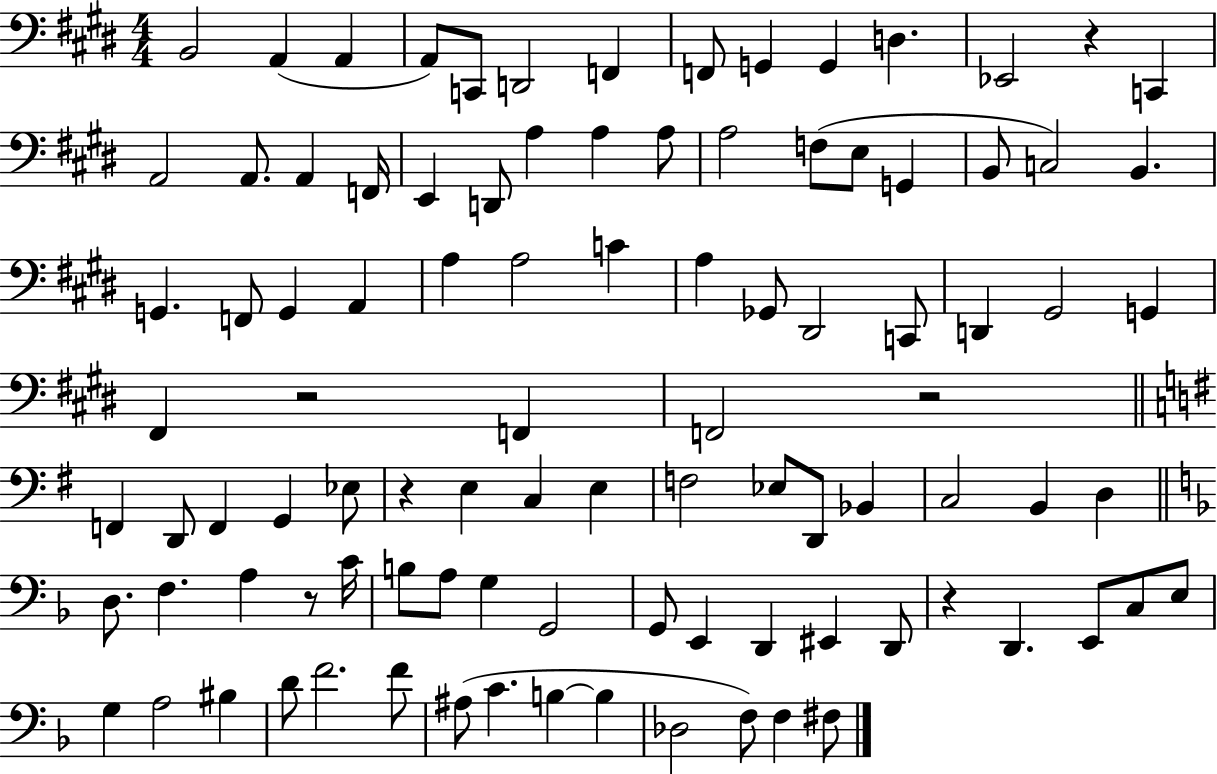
X:1
T:
M:4/4
L:1/8
K:E clef=bass
B,,4 (A,,2 A,,2 | A,,) =C,, =D,,4 =F,,2 | =F,, =G,,2 =G,,2 =D,3 | _E,,4 z2 =C,,2 |
A,,4 A,,3/2 A,,2 =F,,/2 | E,,2 =D,, A,2 A,2 A, | A,4 (=F, E, =G,,2 | B,, =C,4) B,,3 |
=G,,3 =F,, =G,,2 A,,2 | A,2 A,4 =C2 | A,2 _G,, D,,4 =C,, | =D,,2 G,,4 =G,,2 |
F,,2 z4 =F,,2 | =F,,4 z4 ||
K:Em clef=bass
=F,,2 D,, =F,,2 G,,2 _E, | z2 E,2 C,2 E,2 | =F,4 _E, D,, _B,,2 | C,4 B,,2 D,2 ||
K:F clef=bass
D,3/2 F,3 A,2 z C/2 | =B, A, G,2 G,,4 | G,, E,,2 D,,2 ^E,,2 D,, | z2 D,,3 E,, C, E, |
G,2 A,4 ^B,2 | D F6 F | (^A, C3 =B,2- =B,2 | _D,4 F,) F,2 ^F, |]